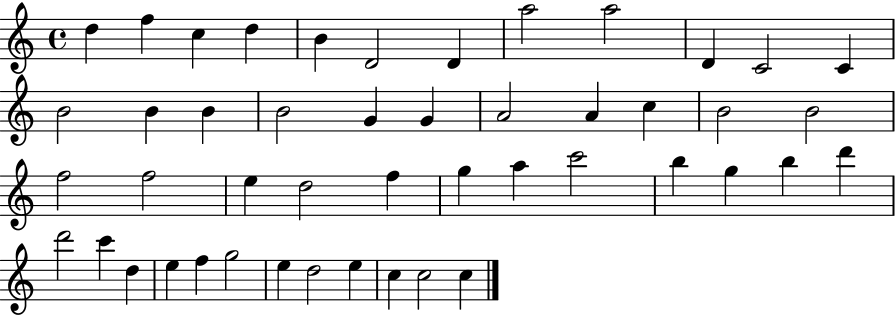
X:1
T:
M:C
L:1/8
K:C
d2 f2 c2 d2 | B2 D4 D2 | a4 a4 | D2 C4 C2 |
B4 B2 B2 | B4 G2 G2 | A4 A2 c2 | B4 B4 |
f4 f4 | e2 d4 f2 | g2 a2 c'4 | b2 g2 b2 d'2 |
d'4 c'2 d2 | e2 f2 g4 | e2 d4 e2 | c2 c4 c2 |]